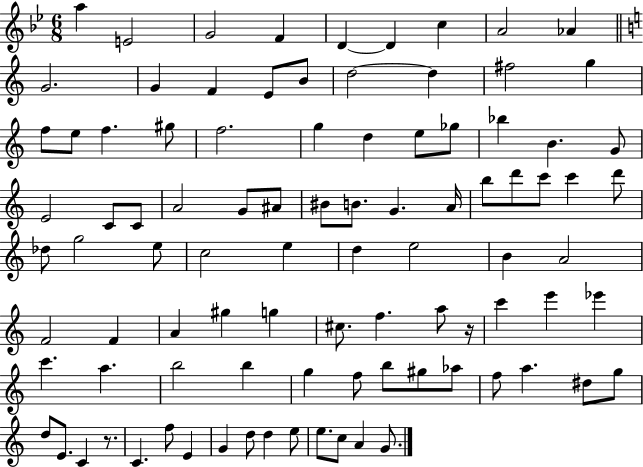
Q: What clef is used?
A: treble